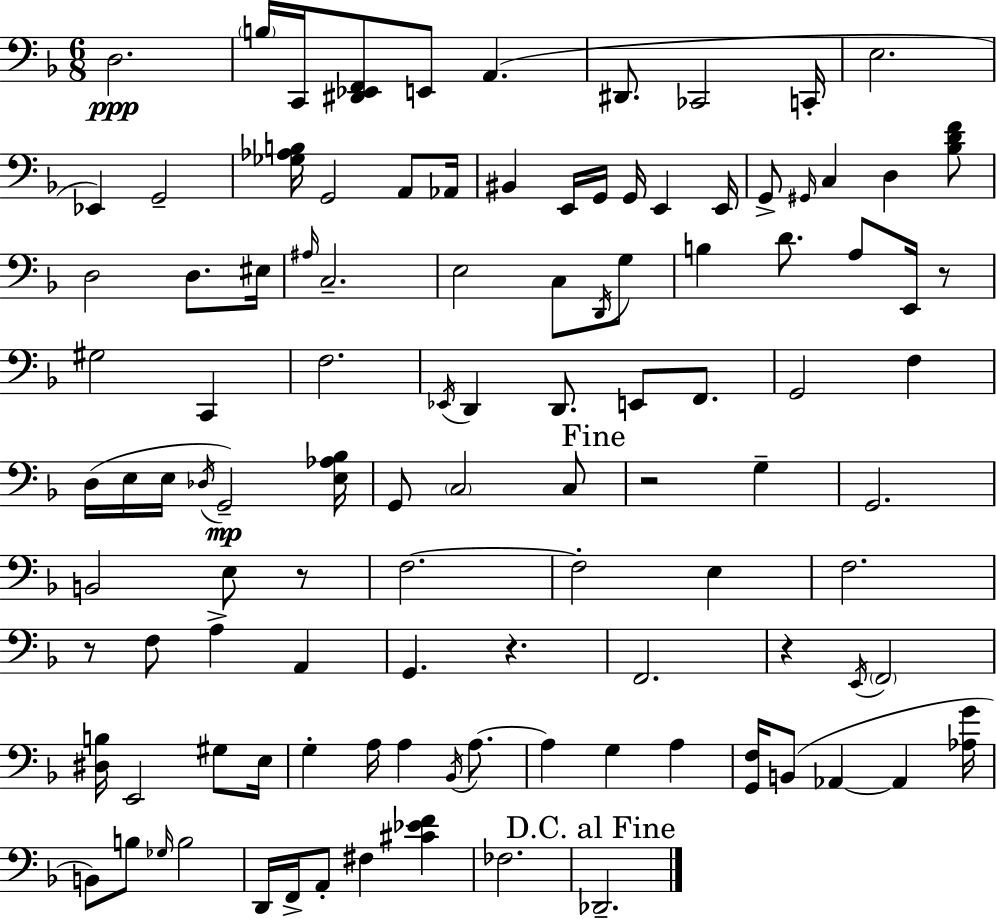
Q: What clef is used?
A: bass